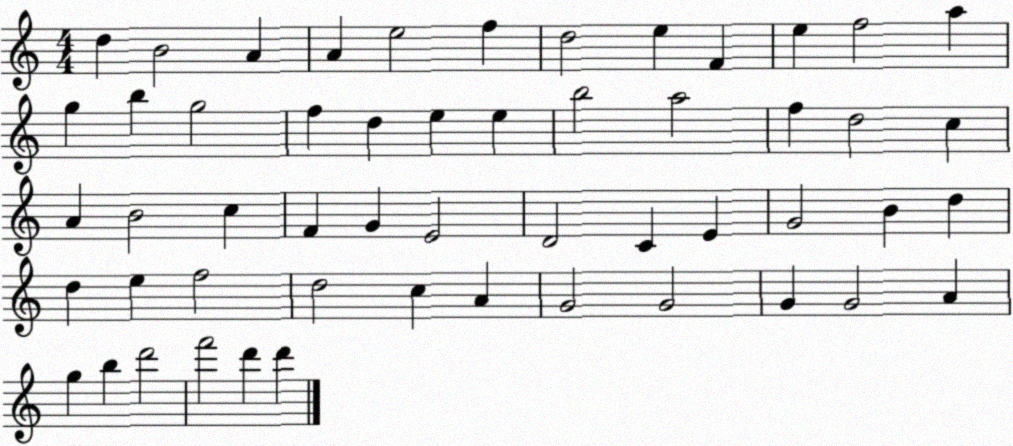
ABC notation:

X:1
T:
M:4/4
L:1/8
K:C
d2 B4 A2 | A2 e4 f2 | d4 e2 F2 | e2 f4 a2 |
g2 b2 g4 | f2 d2 e2 e2 | b4 a4 | f2 d4 c2 |
A2 B4 c2 | F2 G2 E4 | D4 C2 E2 | G4 B2 d2 |
d2 e2 f4 | d4 c2 A2 | G4 G4 | G2 G4 A2 |
g2 b2 d'4 | f'4 d'2 d'2 |]